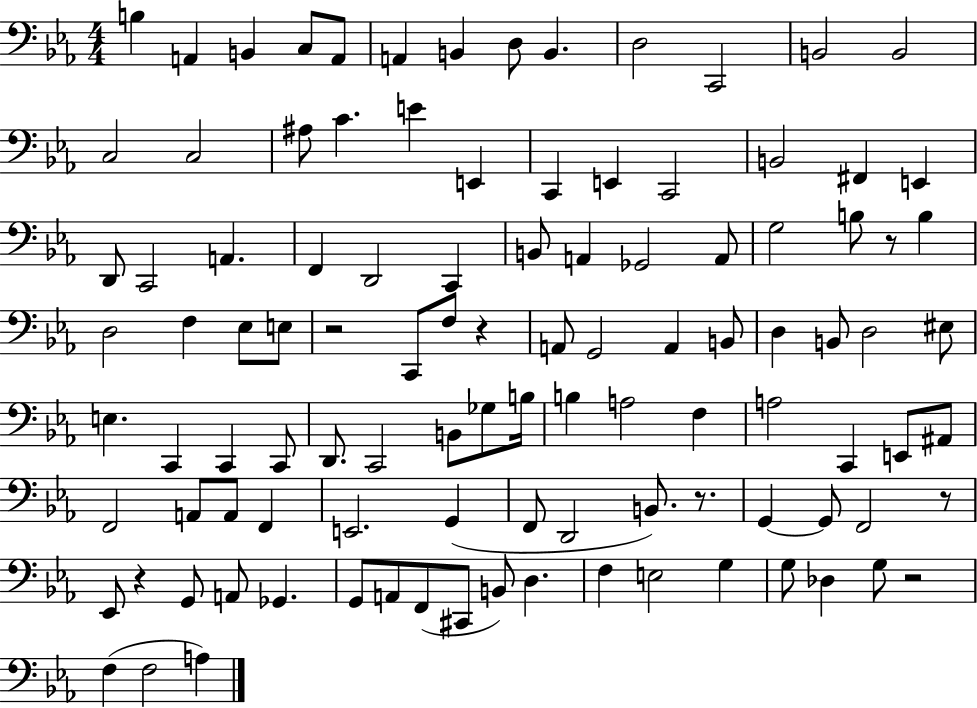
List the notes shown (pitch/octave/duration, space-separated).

B3/q A2/q B2/q C3/e A2/e A2/q B2/q D3/e B2/q. D3/h C2/h B2/h B2/h C3/h C3/h A#3/e C4/q. E4/q E2/q C2/q E2/q C2/h B2/h F#2/q E2/q D2/e C2/h A2/q. F2/q D2/h C2/q B2/e A2/q Gb2/h A2/e G3/h B3/e R/e B3/q D3/h F3/q Eb3/e E3/e R/h C2/e F3/e R/q A2/e G2/h A2/q B2/e D3/q B2/e D3/h E#3/e E3/q. C2/q C2/q C2/e D2/e. C2/h B2/e Gb3/e B3/s B3/q A3/h F3/q A3/h C2/q E2/e A#2/e F2/h A2/e A2/e F2/q E2/h. G2/q F2/e D2/h B2/e. R/e. G2/q G2/e F2/h R/e Eb2/e R/q G2/e A2/e Gb2/q. G2/e A2/e F2/e C#2/e B2/e D3/q. F3/q E3/h G3/q G3/e Db3/q G3/e R/h F3/q F3/h A3/q